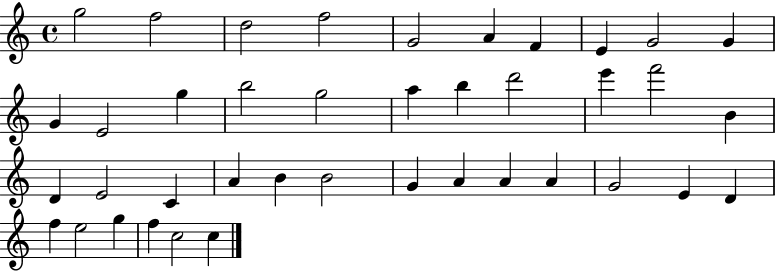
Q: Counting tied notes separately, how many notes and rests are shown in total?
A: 40